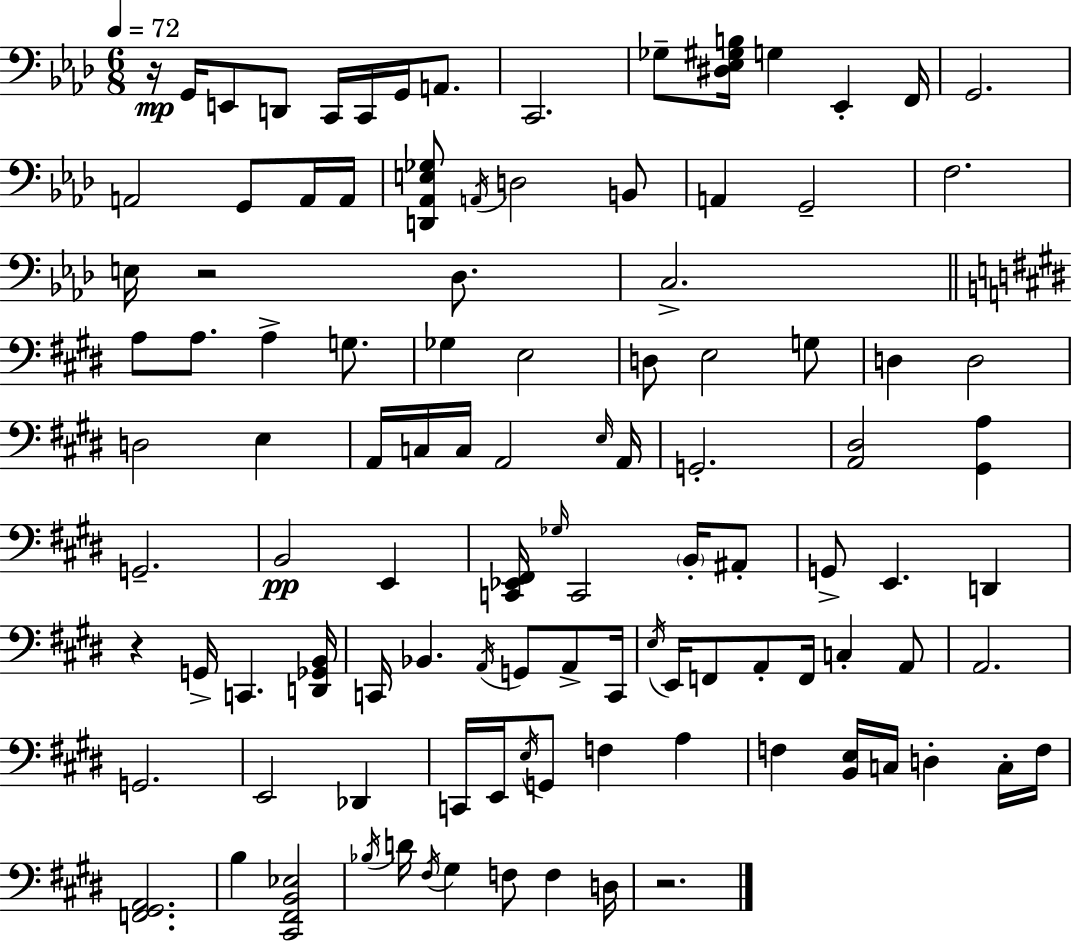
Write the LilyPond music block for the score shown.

{
  \clef bass
  \numericTimeSignature
  \time 6/8
  \key aes \major
  \tempo 4 = 72
  r16\mp g,16 e,8 d,8 c,16 c,16 g,16 a,8. | c,2. | ges8-- <dis ees gis b>16 g4 ees,4-. f,16 | g,2. | \break a,2 g,8 a,16 a,16 | <d, aes, e ges>8 \acciaccatura { a,16 } d2 b,8 | a,4 g,2-- | f2. | \break e16 r2 des8. | c2.-> | \bar "||" \break \key e \major a8 a8. a4-> g8. | ges4 e2 | d8 e2 g8 | d4 d2 | \break d2 e4 | a,16 c16 c16 a,2 \grace { e16 } a,16 | g,2.-. | <a, dis>2 <gis, a>4 | \break g,2.-- | b,2\pp e,4 | <c, ees, fis,>16 \grace { ges16 } c,2 \parenthesize b,16-. ais,8-. | g,8-> e,4. d,4 | \break r4 g,16-> c,4. <d, ges, b,>16 | c,16 bes,4. \acciaccatura { a,16 } g,8 a,8-> c,16 | \acciaccatura { e16 } e,16 f,8 a,8-. f,16 c4-. a,8 | a,2. | \break g,2. | e,2 des,4 | c,16 e,16 \acciaccatura { e16 } g,8 f4 a4 | f4 <b, e>16 c16 d4-. c16-. f16 | \break <f, gis, a,>2. | b4 <cis, fis, b, ees>2 | \acciaccatura { bes16 } d'16 \acciaccatura { fis16 } gis4 f8 f4 d16 | r2. | \break \bar "|."
}